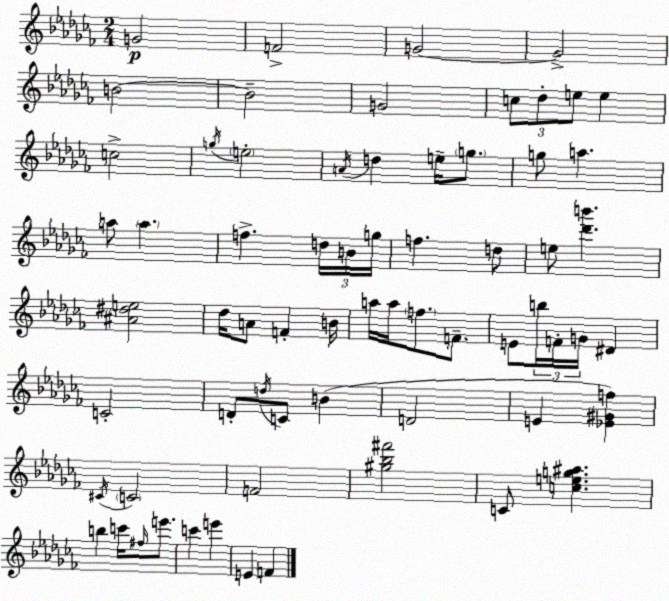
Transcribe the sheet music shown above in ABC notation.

X:1
T:
M:2/4
L:1/8
K:Abm
!p!=G4 | !accent!=F4 | =G4- | !accent!=G4 |
=B4- | !tenuto!=B4 | =G4 | (3=c .d =e =e2 |
!accent!=c4 | {/=g/2} .=e4 | {/=A/2} =d2 !tenuto!=e/2 =g3/2 | =g =a3 |
=a =a3 | !accent!=f3 (3=d/2 =B/2 =g/2 | =f3 =d | =e [d'=b']3 |
[^A^d=e]4 | d/2 =A .=F2 =B/2 | =a/2 =a/2 =f3/2 !tenuto!=F3/2 | =E (3=b/2 .=F/2 =G/2 ^D2 |
.=C4 | .=D {/=d/2} =C (=B2 | =D4 | =E2 [_E^G=f]2) |
{/^C/2} =C4 | =F4 | [^gb^f']4 | =C [=c=e=g^a]3 |
=b2 =c'/2 {^f/2} =e'3/2 | =c'2 =e'2 | =E2 =F2 |]